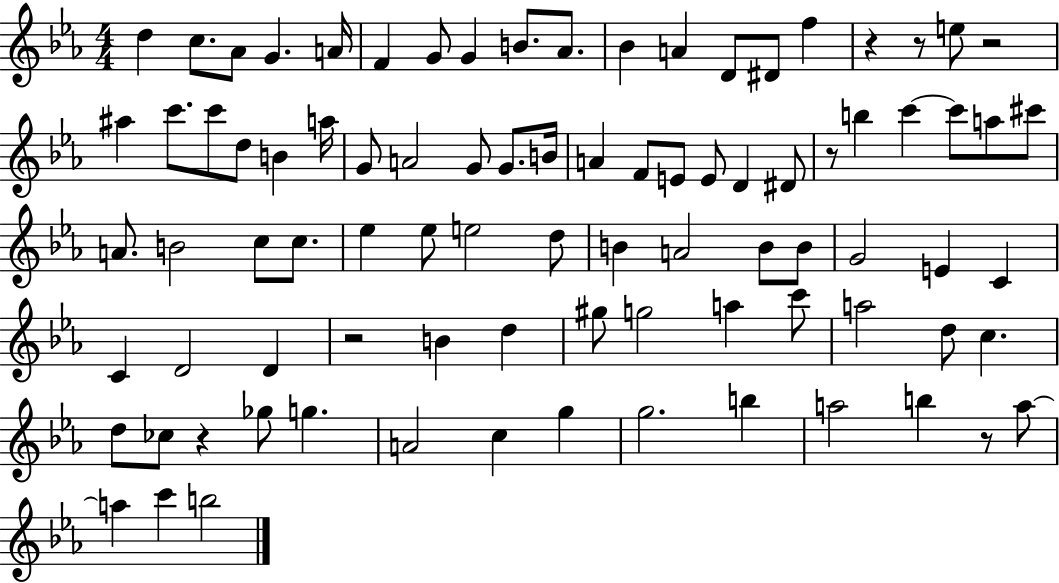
D5/q C5/e. Ab4/e G4/q. A4/s F4/q G4/e G4/q B4/e. Ab4/e. Bb4/q A4/q D4/e D#4/e F5/q R/q R/e E5/e R/h A#5/q C6/e. C6/e D5/e B4/q A5/s G4/e A4/h G4/e G4/e. B4/s A4/q F4/e E4/e E4/e D4/q D#4/e R/e B5/q C6/q C6/e A5/e C#6/e A4/e. B4/h C5/e C5/e. Eb5/q Eb5/e E5/h D5/e B4/q A4/h B4/e B4/e G4/h E4/q C4/q C4/q D4/h D4/q R/h B4/q D5/q G#5/e G5/h A5/q C6/e A5/h D5/e C5/q. D5/e Cb5/e R/q Gb5/e G5/q. A4/h C5/q G5/q G5/h. B5/q A5/h B5/q R/e A5/e A5/q C6/q B5/h